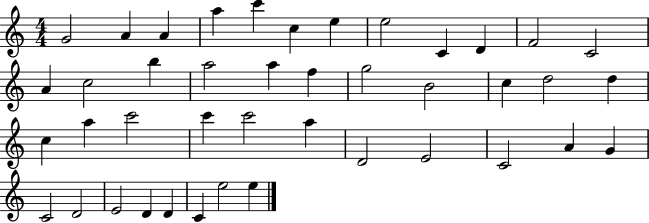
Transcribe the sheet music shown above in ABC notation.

X:1
T:
M:4/4
L:1/8
K:C
G4 A2 A2 | a2 c'2 c2 e2 | e4 C2 D2 | F4 C4 |
A2 c4 b2 | a4 a2 f2 | g4 B4 | c2 d4 d2 |
c2 a2 c'4 | c'2 c'4 a2 | D4 E4 | C4 A2 G2 |
C4 D4 | E4 D2 D2 | C2 e4 e2 |]